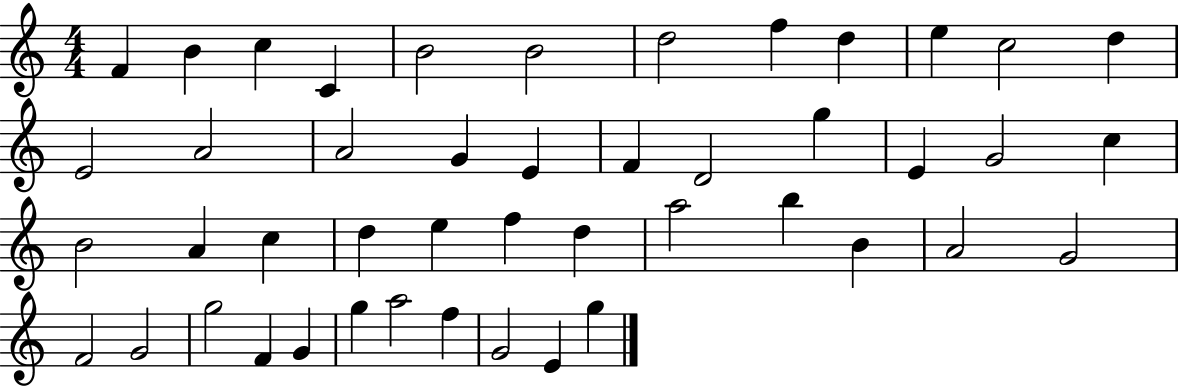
X:1
T:
M:4/4
L:1/8
K:C
F2 B2 c2 C2 | B4 B4 | d4 f2 d2 | e2 c4 d2 |
E4 A4 | A4 G2 E2 | F2 D4 g2 | E2 G4 c2 |
B4 A2 c2 | d2 e2 f2 d2 | a4 b2 B2 | A4 G4 |
F4 G4 | g4 F2 G2 | g2 a4 f2 | G4 E2 g2 |]